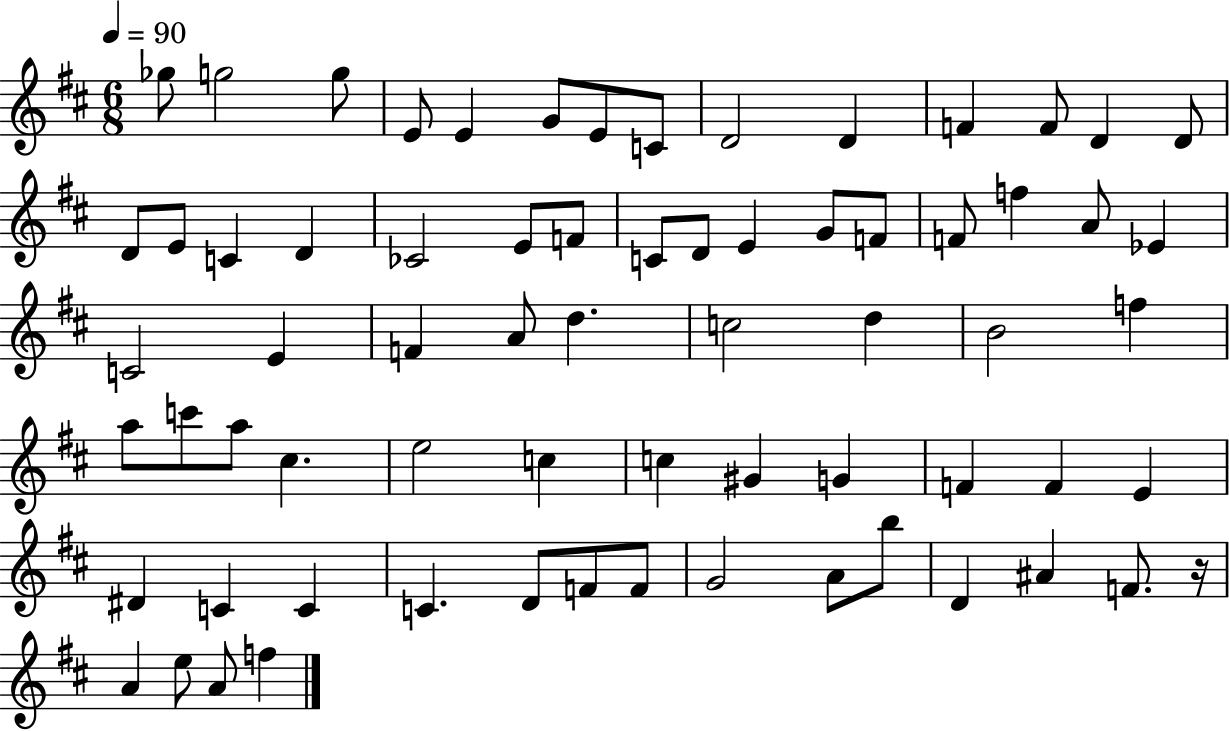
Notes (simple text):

Gb5/e G5/h G5/e E4/e E4/q G4/e E4/e C4/e D4/h D4/q F4/q F4/e D4/q D4/e D4/e E4/e C4/q D4/q Cb4/h E4/e F4/e C4/e D4/e E4/q G4/e F4/e F4/e F5/q A4/e Eb4/q C4/h E4/q F4/q A4/e D5/q. C5/h D5/q B4/h F5/q A5/e C6/e A5/e C#5/q. E5/h C5/q C5/q G#4/q G4/q F4/q F4/q E4/q D#4/q C4/q C4/q C4/q. D4/e F4/e F4/e G4/h A4/e B5/e D4/q A#4/q F4/e. R/s A4/q E5/e A4/e F5/q